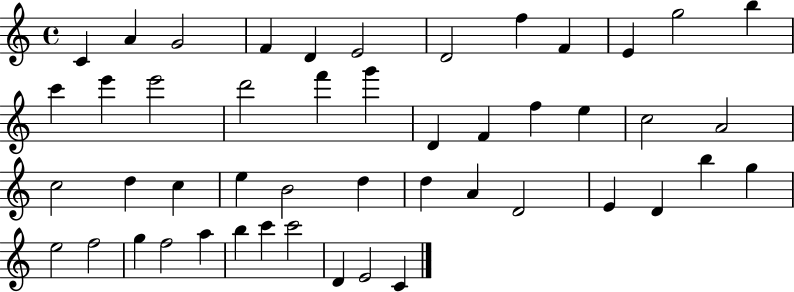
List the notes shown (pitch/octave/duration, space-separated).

C4/q A4/q G4/h F4/q D4/q E4/h D4/h F5/q F4/q E4/q G5/h B5/q C6/q E6/q E6/h D6/h F6/q G6/q D4/q F4/q F5/q E5/q C5/h A4/h C5/h D5/q C5/q E5/q B4/h D5/q D5/q A4/q D4/h E4/q D4/q B5/q G5/q E5/h F5/h G5/q F5/h A5/q B5/q C6/q C6/h D4/q E4/h C4/q